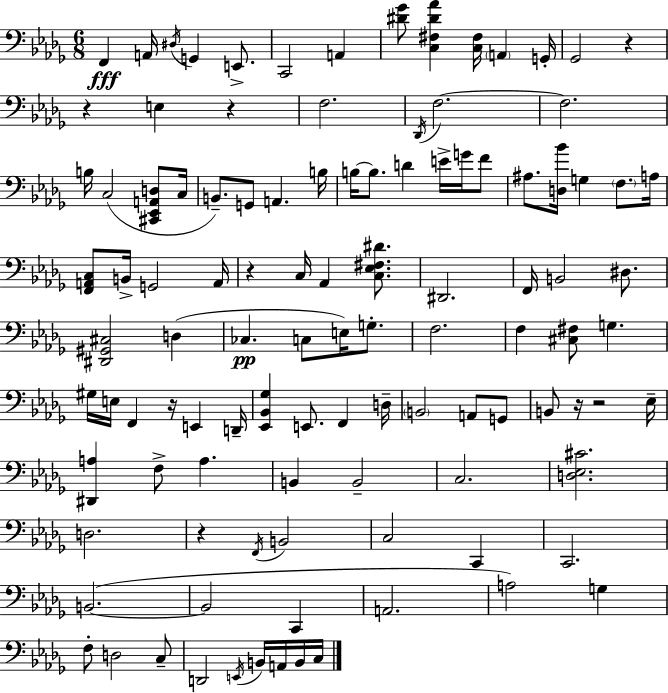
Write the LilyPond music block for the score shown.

{
  \clef bass
  \numericTimeSignature
  \time 6/8
  \key bes \minor
  f,4\fff a,16 \acciaccatura { dis16 } g,4 e,8.-> | c,2 a,4 | <dis' ges'>8 <c fis dis' aes'>4 <c fis>16 \parenthesize a,4 g,16-. | ges,2 r4 | \break r4 e4 r4 | f2. | \acciaccatura { des,16 } f2.~ | f2. | \break b16 c2( <cis, ees, a, d>8 c16 | b,8.--) g,8 a,4. b16 | b16~ b8. d'4 e'16-> g'16 f'8 | ais8. <d bes'>16 g4 \parenthesize f8. a16 | \break <f, a, c>8 b,16-> g,2 a,16 | r4 c16 aes,4 <c ees fis dis'>8. | dis,2. | f,16 b,2 dis8. | \break <dis, gis, cis>2 d4( | ces4.\pp c8 e16) g8.-. | f2. | f4 <cis fis>8 g4. | \break gis16 e16 f,4 r16 e,4 d,16-- | <ees, bes, ges>4 e,8. f,4 d16-- | \parenthesize b,2 a,8 g,8 | b,8 r16 r2 ees16-- | \break <dis, a>4 f8-> a4. | b,4 b,2-- | c2. | <d ees cis'>2. | \break d2. | r4 \acciaccatura { f,16 } b,2 | c2 c,4 | c,2. | \break b,2.~( | b,2 c,4 | a,2. | a2) g4 | \break f8-. d2 c8-- | d,2 \acciaccatura { e,16 } b,16 a,16 b,16 c16 | \bar "|."
}